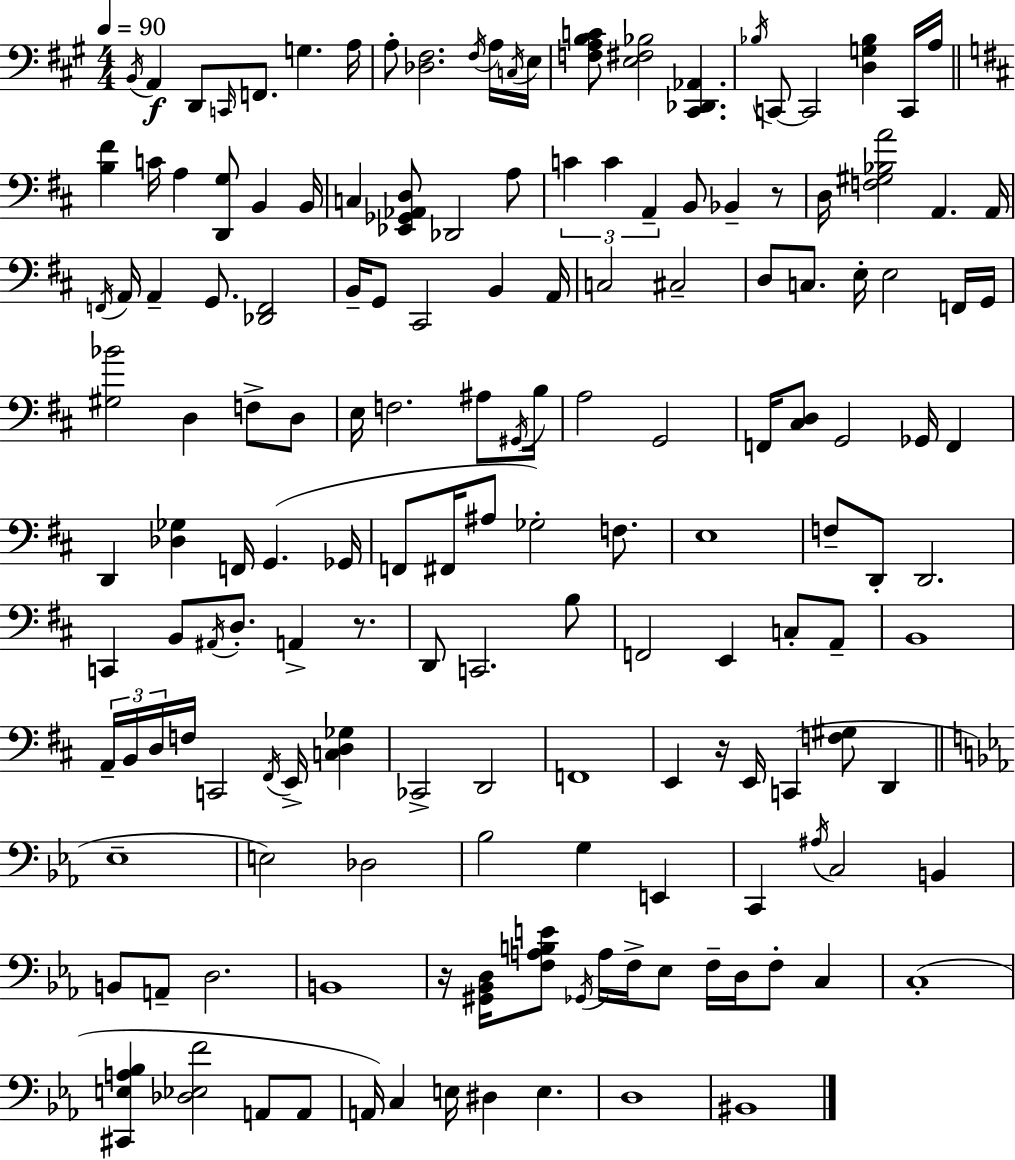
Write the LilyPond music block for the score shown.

{
  \clef bass
  \numericTimeSignature
  \time 4/4
  \key a \major
  \tempo 4 = 90
  \acciaccatura { b,16 }\f a,4 d,8 \grace { c,16 } f,8. g4. a16 | a8-. <des fis>2. \acciaccatura { fis16 } a16 \acciaccatura { c16 } e16 | <f a b c'>8 <e fis bes>2 <cis, des, aes,>4. | \acciaccatura { bes16 } c,8~ c,2 <d g bes>4 c,16 a16 | \break \bar "||" \break \key b \minor <b fis'>4 c'16 a4 <d, g>8 b,4 b,16 | c4 <ees, ges, aes, d>8 des,2 a8 | \tuplet 3/2 { c'4 c'4 a,4-- } b,8 bes,4-- r8 | d16 <f gis bes a'>2 a,4. a,16 | \break \acciaccatura { f,16 } a,16 a,4-- g,8. <des, f,>2 | b,16-- g,8 cis,2 b,4 a,16 | c2 cis2-- | d8 c8. e16-. e2 f,16 g,16 | \break <gis bes'>2 d4 f8-> d8 | e16 f2. ais8 \acciaccatura { gis,16 } b16 | a2 g,2 | f,16 <cis d>8 g,2 ges,16 f,4 | \break d,4 <des ges>4 f,16 g,4.( ges,16 | f,8 fis,16 ais8 ges2-.) f8. | e1 | f8-- d,8-. d,2. | \break c,4 b,8 \acciaccatura { ais,16 } d8.-. a,4-> r8. | d,8 c,2. b8 | f,2 e,4 c8-. a,8-- | b,1 | \break \tuplet 3/2 { a,16-- b,16 d16 } f16 c,2 \acciaccatura { fis,16 } e,16-> <c d ges>4 | ces,2-> d,2 | f,1 | e,4 r16 e,16 c,4( <f gis>8 d,4 | \break \bar "||" \break \key ees \major ees1-- | e2) des2 | bes2 g4 e,4 | c,4 \acciaccatura { ais16 } c2 b,4 | \break b,8 a,8-- d2. | b,1 | r16 <gis, bes, d>16 <f a b e'>8 \acciaccatura { ges,16 } a16 f16-> ees8 f16-- d16 f8-. c4 | c1-.( | \break <cis, e a bes>4 <des ees f'>2 a,8 a,8 | a,16) c4 e16 dis4 e4. | d1 | bis,1 | \break \bar "|."
}